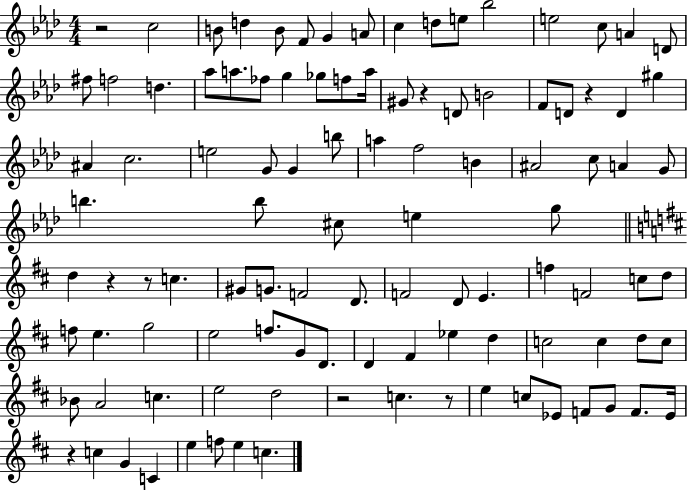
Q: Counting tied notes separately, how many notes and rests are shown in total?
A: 106